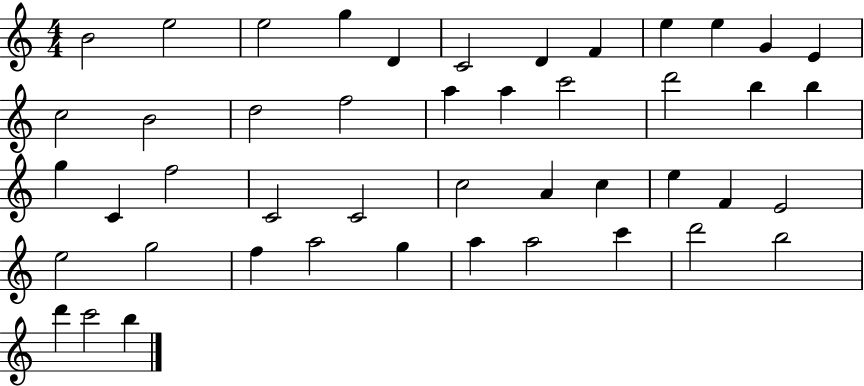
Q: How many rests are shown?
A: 0